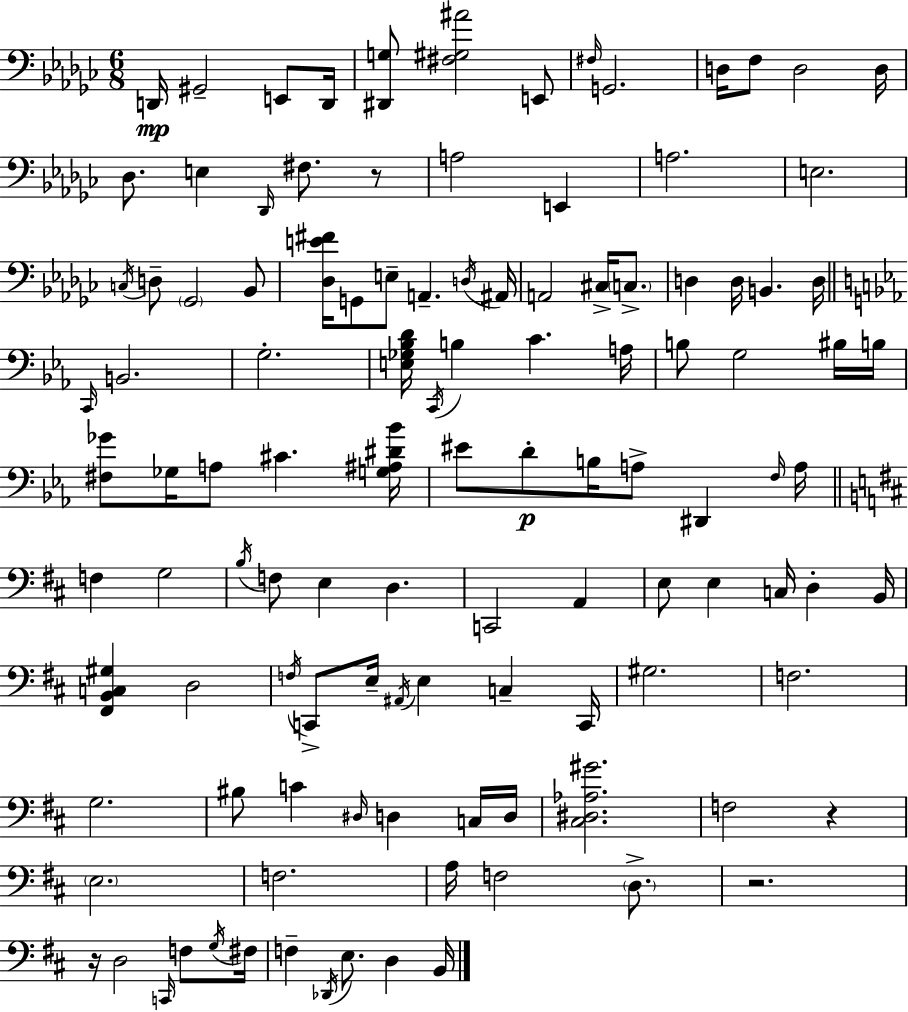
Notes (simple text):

D2/s G#2/h E2/e D2/s [D#2,G3]/e [F#3,G#3,A#4]/h E2/e {F#3/s} G2/h. D3/s F3/e D3/h D3/s Db3/e. E3/q {Db2/s} F#3/e. R/e A3/h E2/q A3/h. E3/h. {C3/s} D3/e Gb2/h Bb2/e [Db3,E4,F#4]/s G2/e E3/e A2/q. {D3/s} A#2/s A2/h C#3/s C3/e. D3/q D3/s B2/q. D3/s {C2/s} B2/h. G3/h. [E3,Gb3,Bb3,D4]/s {C2/s} B3/q C4/q. A3/s B3/e G3/h B#3/s B3/s [F#3,Gb4]/e Gb3/s A3/e C#4/q. [G3,A#3,D#4,Bb4]/s E#4/e D4/e B3/s A3/e D#2/q {F3/s} A3/s F3/q G3/h {B3/s} F3/e E3/q D3/q. C2/h A2/q E3/e E3/q C3/s D3/q B2/s [F#2,B2,C3,G#3]/q D3/h {F3/s} C2/e E3/s {A#2/s} E3/q C3/q C2/s G#3/h. F3/h. G3/h. B#3/e C4/q {D#3/s} D3/q C3/s D3/s [C#3,D#3,Ab3,G#4]/h. F3/h R/q E3/h. F3/h. A3/s F3/h D3/e. R/h. R/s D3/h {C2/s} F3/e {G3/s} F#3/s F3/q {Db2/s} E3/e. D3/q B2/s